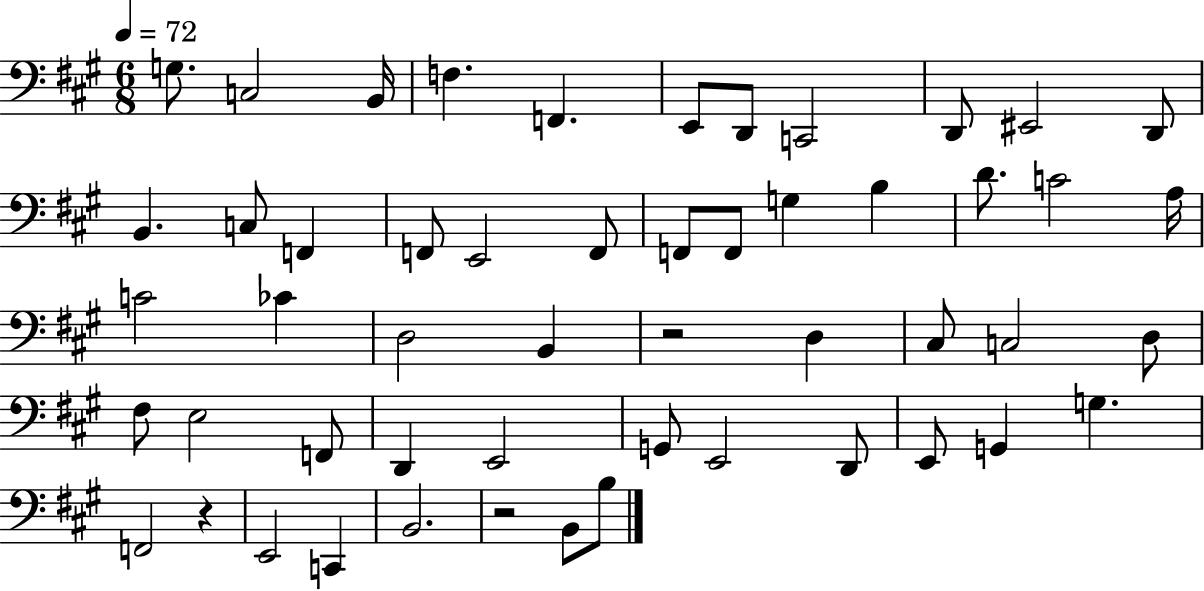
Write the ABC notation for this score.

X:1
T:
M:6/8
L:1/8
Q:1/4=72
K:A clef=bass
=G,3/2 =C,4 B,,/2 | =F,3 =F,,3 | E,, D,, =C,,4 | D,, ^E,,4 D,, |
B,,3 =C, =F,,2 | =F,, E,,4 =F,, | =F,, =F,, =G,2 B,2 | D3/2 =C4 A,/2 |
=C4 _C2 | D,4 B,,2 | z4 D,2 | C, =C,4 D, |
F, E,4 =F,, | D,,2 E,,4 | =G,, E,,4 D,, | E,, =G,,2 =G,3 |
=F,,4 z2 | E,,4 =C,,2 | B,,6 | z4 B,, B, |]